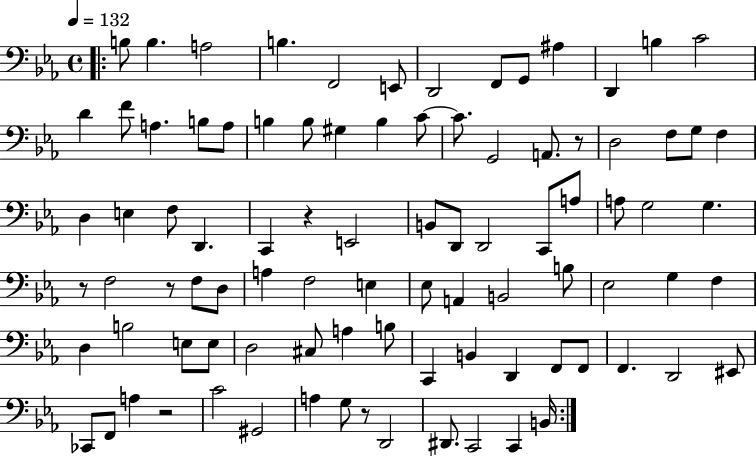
X:1
T:
M:C
L:1/8
Q:1/4=132
K:Eb clef=bass
|: =B, =B,3 =A,4 | =B,3 F,,4 =E,, | D,,4 F,, G,, ^A,2 | D,,2 =B,2 C4 |
D2 F =A,3 =B, =A, | =B,2 =B, ^G,2 =B,2 C- | C3/2 G,,4 =A,,3/2 z | D,4 F, G, F,2 |
D,2 =E,2 F, D,,3 | C,,2 z2 =E,,4 | =B,, D,, D,,4 C,, =A, | =A, G,4 G,3 |
z F,4 z F, D, | =A,2 F,4 =E,2 | E, =A,,2 =B,,4 =B, | E,4 G,2 F,2 |
D,2 =B,4 =E, =E, | D,4 ^C, =A,2 =B, | C,,2 =B,,2 D,,2 F,, F,, | F,,3 D,,4 ^E,, |
_C,, F,, =A,2 z4 | C4 ^G,,4 | =A,2 G, z D,,4 | ^D,,3/2 C,,4 C,,2 =B,,/2 :|